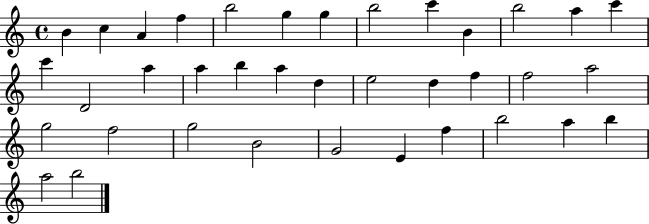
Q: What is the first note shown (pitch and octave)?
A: B4